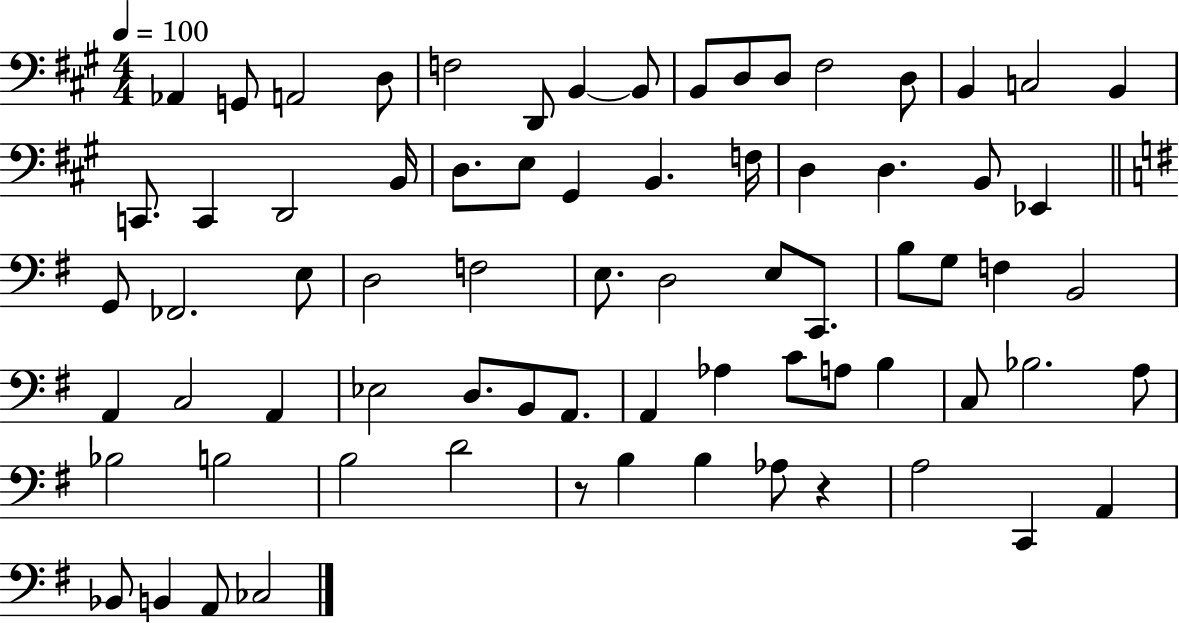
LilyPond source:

{
  \clef bass
  \numericTimeSignature
  \time 4/4
  \key a \major
  \tempo 4 = 100
  aes,4 g,8 a,2 d8 | f2 d,8 b,4~ b,8 | b,8 d8 d8 fis2 d8 | b,4 c2 b,4 | \break c,8. c,4 d,2 b,16 | d8. e8 gis,4 b,4. f16 | d4 d4. b,8 ees,4 | \bar "||" \break \key g \major g,8 fes,2. e8 | d2 f2 | e8. d2 e8 c,8. | b8 g8 f4 b,2 | \break a,4 c2 a,4 | ees2 d8. b,8 a,8. | a,4 aes4 c'8 a8 b4 | c8 bes2. a8 | \break bes2 b2 | b2 d'2 | r8 b4 b4 aes8 r4 | a2 c,4 a,4 | \break bes,8 b,4 a,8 ces2 | \bar "|."
}